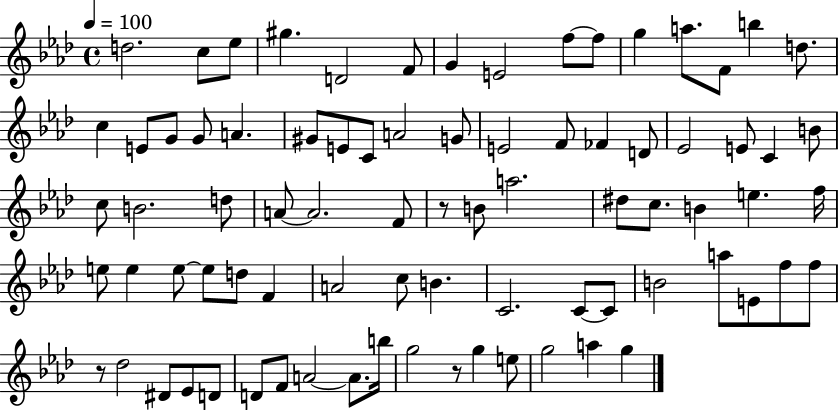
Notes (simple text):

D5/h. C5/e Eb5/e G#5/q. D4/h F4/e G4/q E4/h F5/e F5/e G5/q A5/e. F4/e B5/q D5/e. C5/q E4/e G4/e G4/e A4/q. G#4/e E4/e C4/e A4/h G4/e E4/h F4/e Fb4/q D4/e Eb4/h E4/e C4/q B4/e C5/e B4/h. D5/e A4/e A4/h. F4/e R/e B4/e A5/h. D#5/e C5/e. B4/q E5/q. F5/s E5/e E5/q E5/e E5/e D5/e F4/q A4/h C5/e B4/q. C4/h. C4/e C4/e B4/h A5/e E4/e F5/e F5/e R/e Db5/h D#4/e Eb4/e D4/e D4/e F4/e A4/h A4/e. B5/s G5/h R/e G5/q E5/e G5/h A5/q G5/q